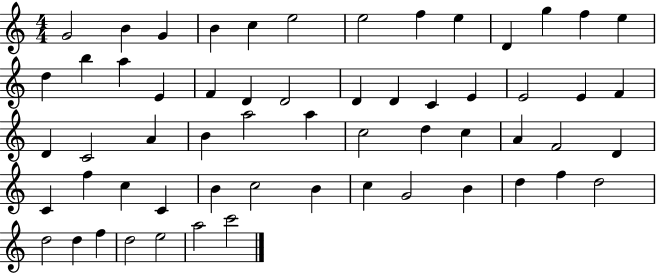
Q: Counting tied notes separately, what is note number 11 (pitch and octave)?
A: G5